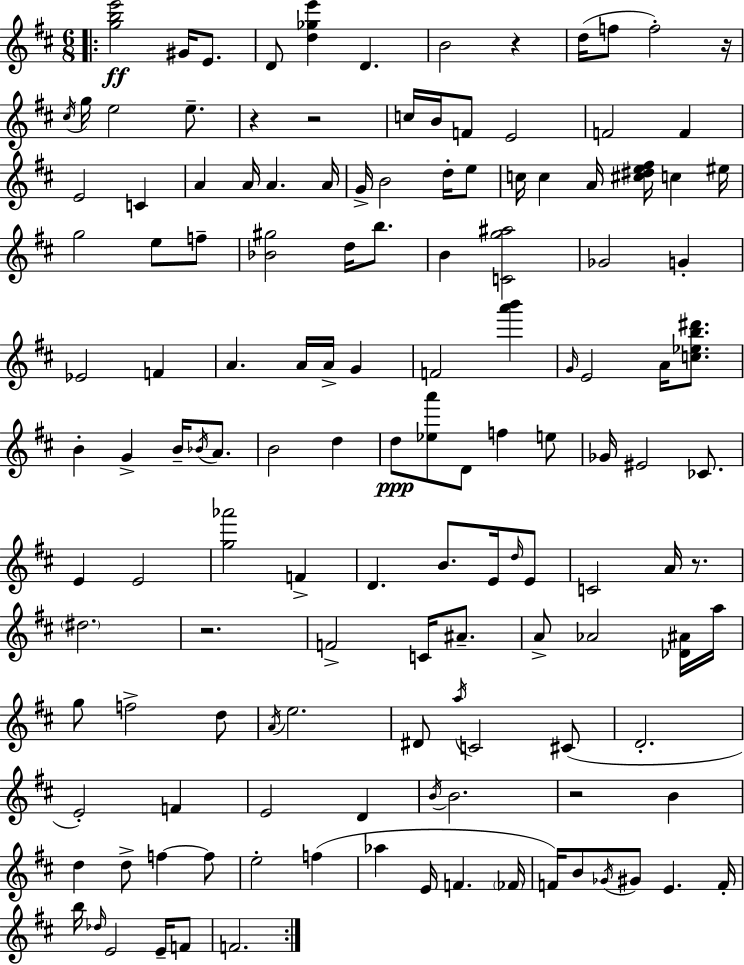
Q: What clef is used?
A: treble